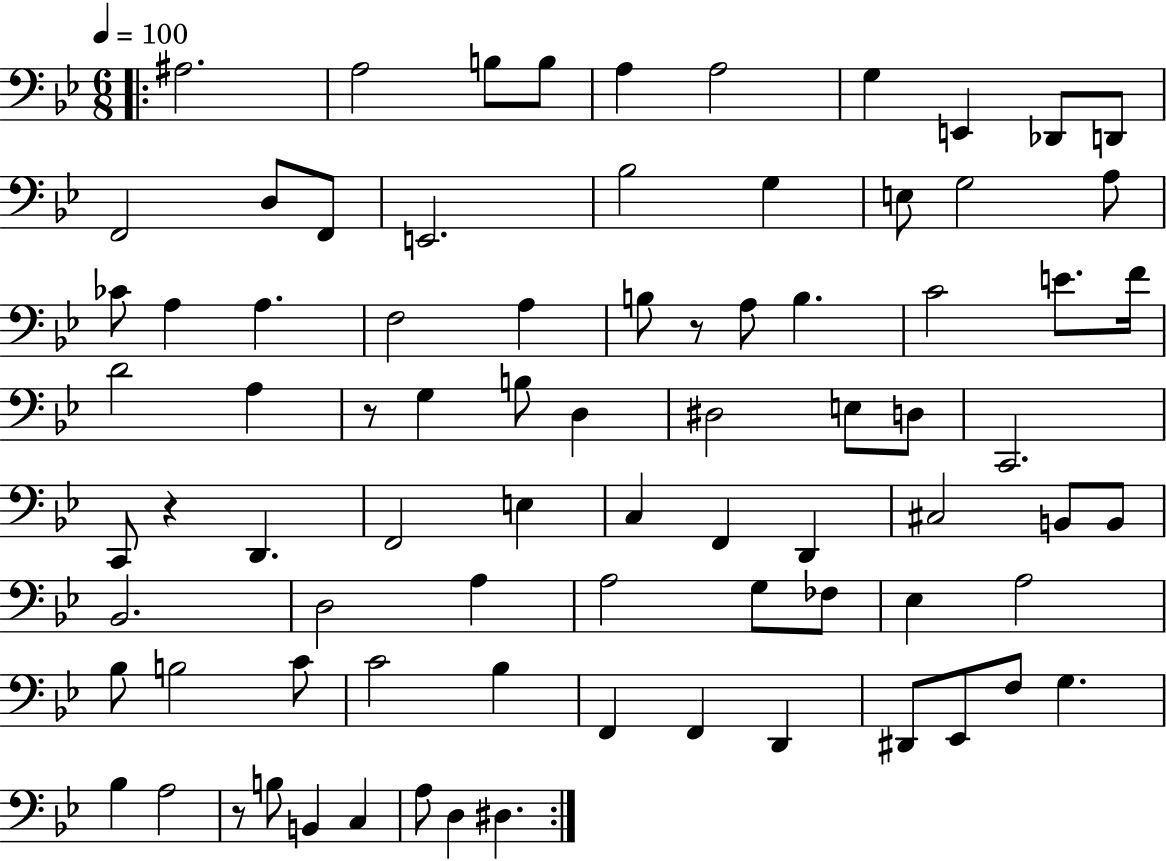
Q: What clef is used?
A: bass